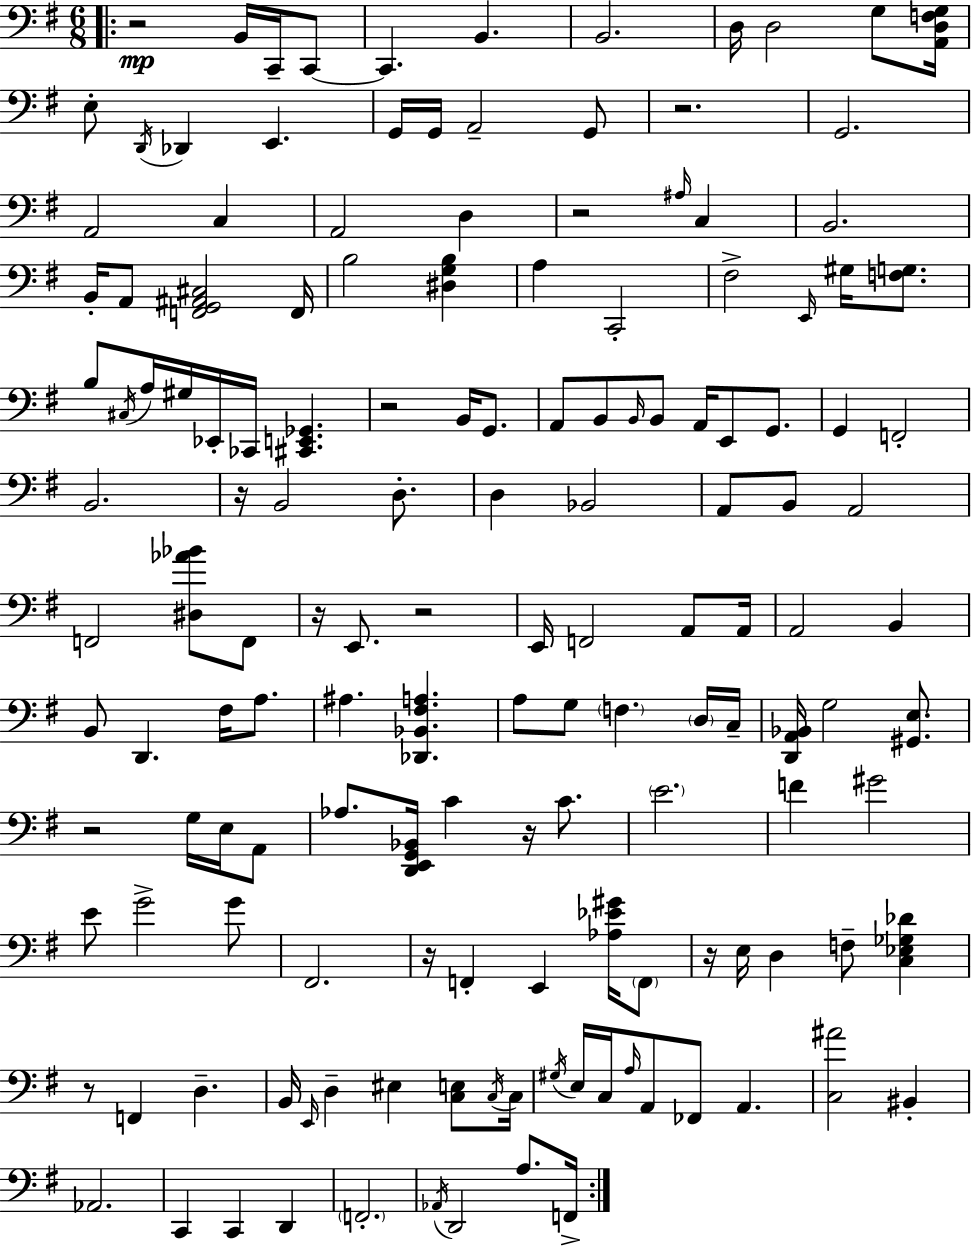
R/h B2/s C2/s C2/e C2/q. B2/q. B2/h. D3/s D3/h G3/e [A2,D3,F3,G3]/s E3/e {D2/s} Db2/q E2/q. G2/s G2/s A2/h G2/e R/h. G2/h. A2/h C3/q A2/h D3/q R/h {A#3/s} C3/q B2/h. B2/s A2/e [F2,G2,A#2,C#3]/h F2/s B3/h [D#3,G3,B3]/q A3/q C2/h F#3/h {E2/s} G#3/s [F3,G3]/e. B3/e {C#3/s} A3/s G#3/s Eb2/s Cb2/s [C#2,E2,Gb2]/q. R/h B2/s G2/e. A2/e B2/e {B2/s} B2/e A2/s E2/e G2/e. G2/q F2/h B2/h. R/s B2/h D3/e. D3/q Bb2/h A2/e B2/e A2/h F2/h [D#3,Ab4,Bb4]/e F2/e R/s E2/e. R/h E2/s F2/h A2/e A2/s A2/h B2/q B2/e D2/q. F#3/s A3/e. A#3/q. [Db2,Bb2,F#3,A3]/q. A3/e G3/e F3/q. D3/s C3/s [D2,A2,Bb2]/s G3/h [G#2,E3]/e. R/h G3/s E3/s A2/e Ab3/e. [D2,E2,G2,Bb2]/s C4/q R/s C4/e. E4/h. F4/q G#4/h E4/e G4/h G4/e F#2/h. R/s F2/q E2/q [Ab3,Eb4,G#4]/s F2/e R/s E3/s D3/q F3/e [C3,Eb3,Gb3,Db4]/q R/e F2/q D3/q. B2/s {E2/s} D3/q E#3/q [C3,E3]/e {C3/s} C3/s {G#3/s} E3/s C3/s {A3/s} A2/e Fb2/e A2/q. [C3,A#4]/h B#2/q Ab2/h. C2/q C2/q D2/q F2/h. {Ab2/s} D2/h A3/e. F2/s